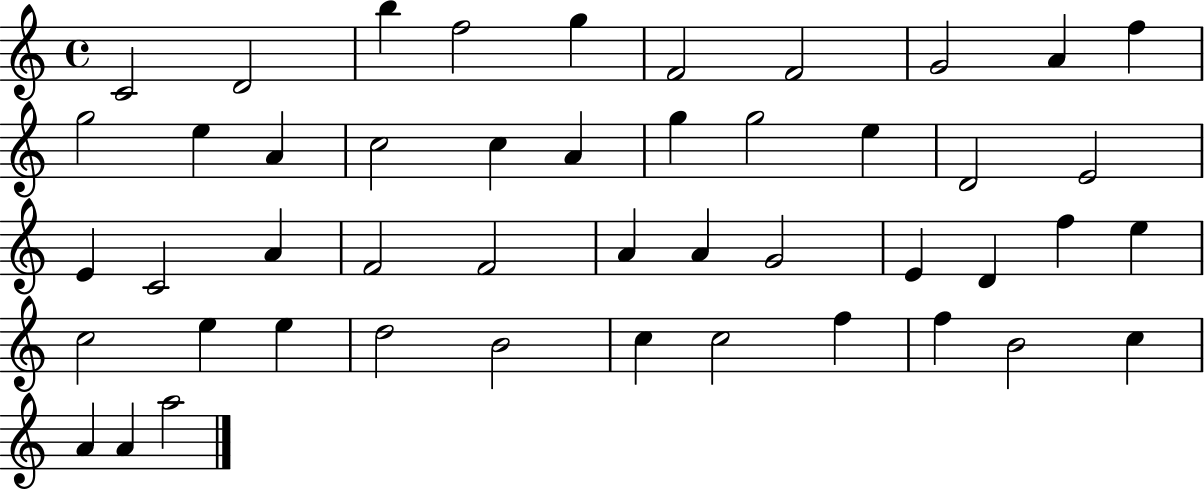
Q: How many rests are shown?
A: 0